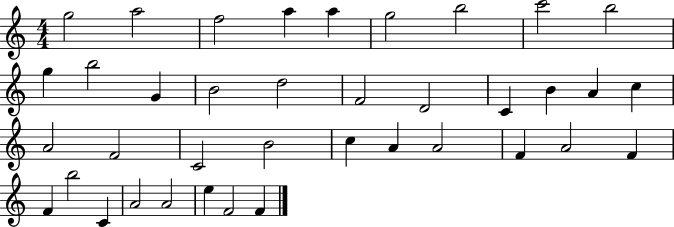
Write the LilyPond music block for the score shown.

{
  \clef treble
  \numericTimeSignature
  \time 4/4
  \key c \major
  g''2 a''2 | f''2 a''4 a''4 | g''2 b''2 | c'''2 b''2 | \break g''4 b''2 g'4 | b'2 d''2 | f'2 d'2 | c'4 b'4 a'4 c''4 | \break a'2 f'2 | c'2 b'2 | c''4 a'4 a'2 | f'4 a'2 f'4 | \break f'4 b''2 c'4 | a'2 a'2 | e''4 f'2 f'4 | \bar "|."
}